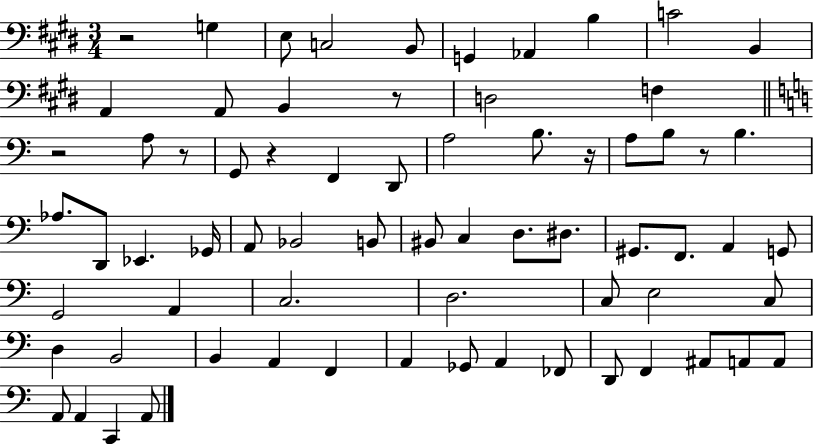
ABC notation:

X:1
T:
M:3/4
L:1/8
K:E clef=bass
z4 =G,2 | E, =C,4 B,, | =G,,2 _A,,2 B,2 | =C4 B,,2 |
A,,2 A,, B,,2 z | =D,4 =F,2 ||
K:Am clef=bass
z4 A, z | G,, z2 F,,2 D,, | A,4 B,3/2 z/2 | A, B, z B,3 |
_A,3/2 D,, _E,,3 _G,,/2 | A,, _B,,4 =B,, | ^B,, C,2 D,3/2 ^D,3/2 | ^G,,3/2 F,,3/2 A,,2 =G,, |
G,,4 A,,2 | C,6 | D,6 | C, E,4 C, |
D,2 B,,4 | B,,2 A,,2 F,,2 | A,,2 _G,, A,,2 _F,, | D,, F,,2 ^A,, =A,, =A,, |
A,, A,,2 C,,2 A,, |]